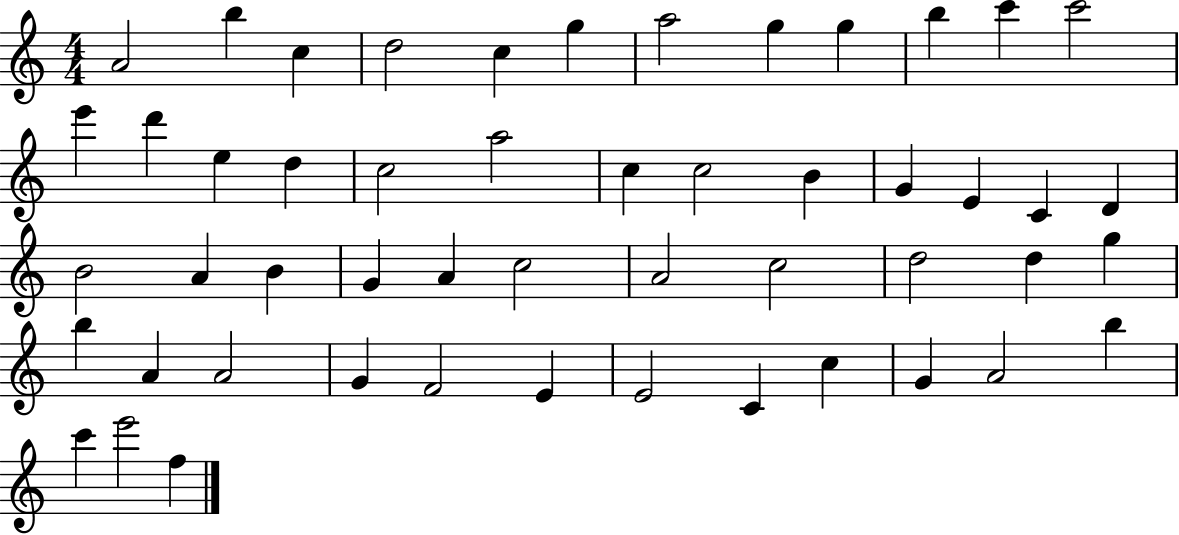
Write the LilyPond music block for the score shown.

{
  \clef treble
  \numericTimeSignature
  \time 4/4
  \key c \major
  a'2 b''4 c''4 | d''2 c''4 g''4 | a''2 g''4 g''4 | b''4 c'''4 c'''2 | \break e'''4 d'''4 e''4 d''4 | c''2 a''2 | c''4 c''2 b'4 | g'4 e'4 c'4 d'4 | \break b'2 a'4 b'4 | g'4 a'4 c''2 | a'2 c''2 | d''2 d''4 g''4 | \break b''4 a'4 a'2 | g'4 f'2 e'4 | e'2 c'4 c''4 | g'4 a'2 b''4 | \break c'''4 e'''2 f''4 | \bar "|."
}